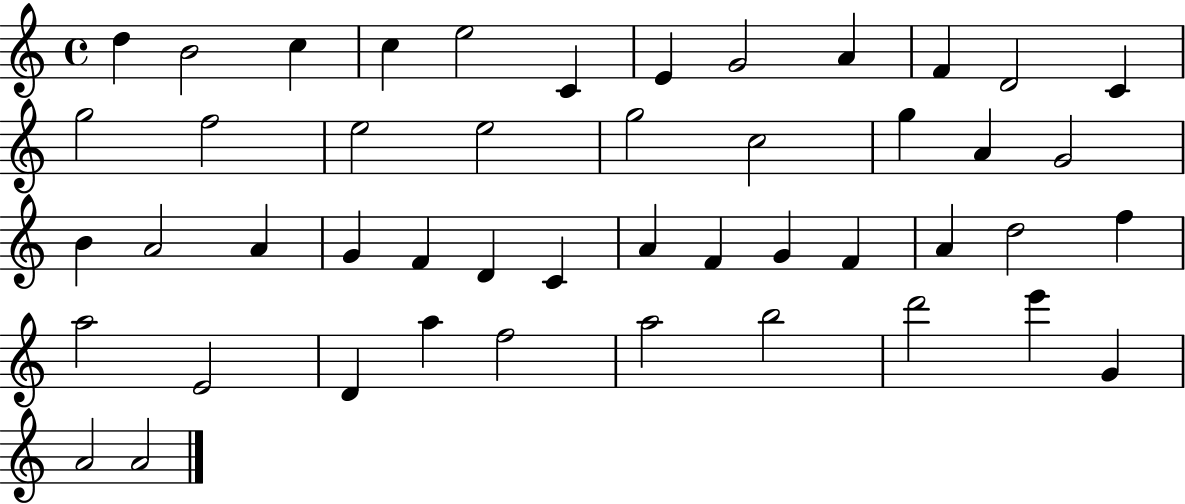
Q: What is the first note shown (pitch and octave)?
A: D5